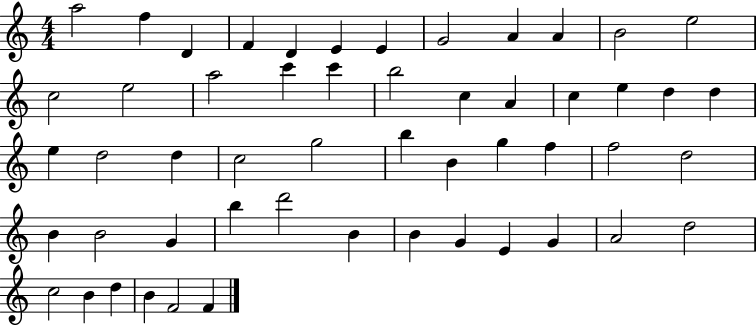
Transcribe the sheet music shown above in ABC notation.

X:1
T:
M:4/4
L:1/8
K:C
a4 f2 D2 | F2 D2 E2 E2 | G4 A2 A2 | B4 e4 |
c4 e4 | a4 c'2 c'2 | b4 c2 A2 | c2 e2 d2 d2 |
e2 d4 d2 | c4 g4 | b2 B2 g2 f2 | f4 d4 |
B2 B4 G2 | b2 d'4 B2 | B2 G2 E2 G2 | A4 d4 |
c4 B2 d2 | B2 F4 F2 |]